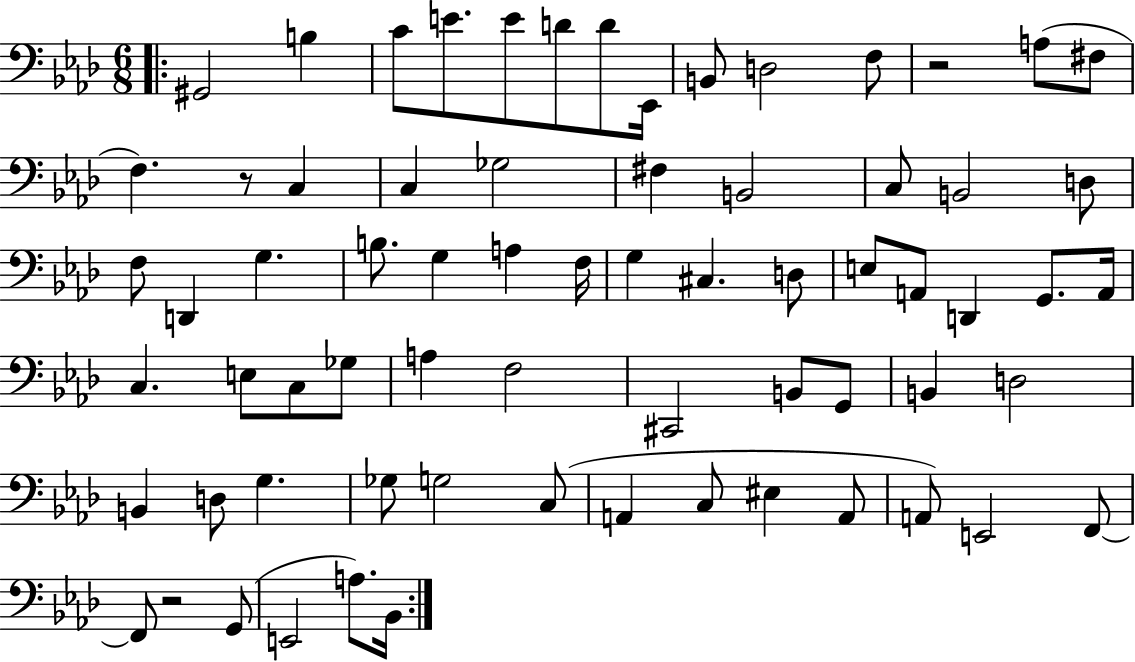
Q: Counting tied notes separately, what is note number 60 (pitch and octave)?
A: E2